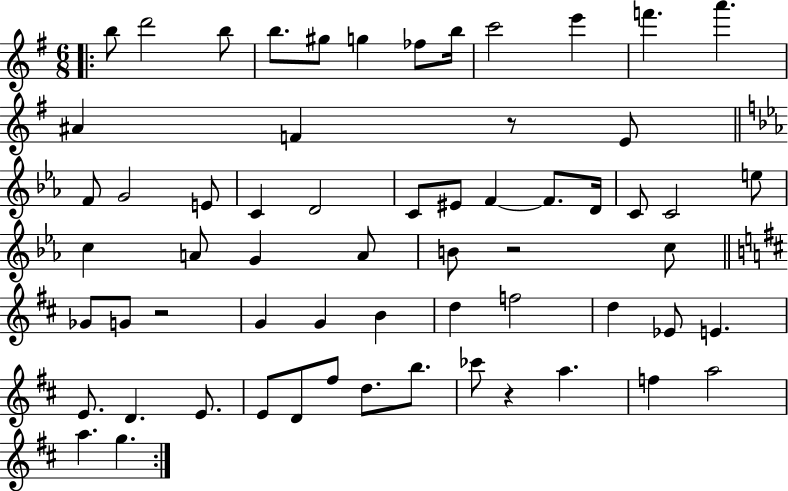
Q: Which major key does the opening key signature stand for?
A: G major